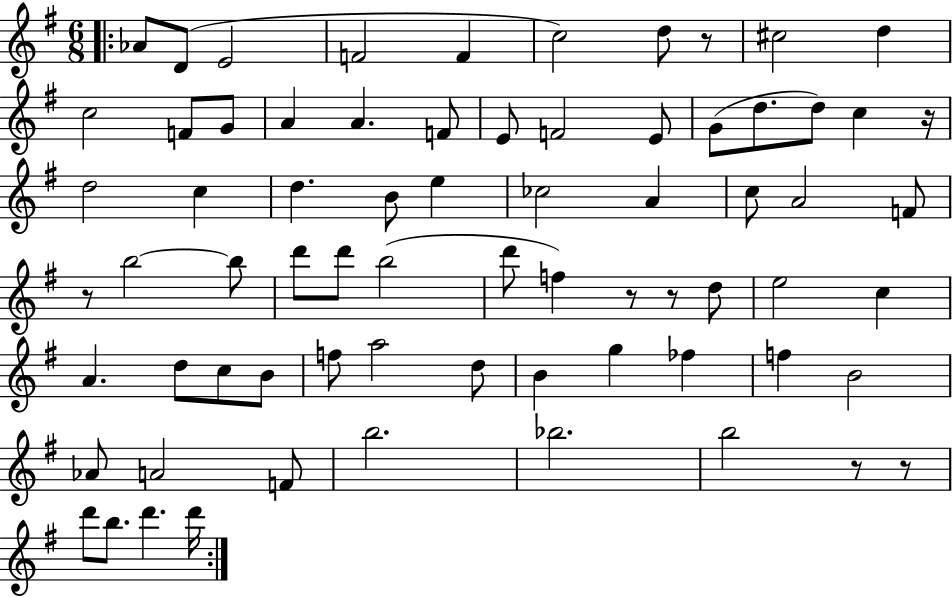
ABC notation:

X:1
T:
M:6/8
L:1/8
K:G
|: _A (D E4 | =F4 =F2 | c4) d z | ^c4 d2 |
c4 =F G | A2 A3 =F | E =F4 E | (G d3/2 d) c2 z/2 |
d4 c2 | d3 B e2 | _c4 A2 | c A4 =F |
z b4- b | d' d' (b4 | d' =f2) z z d | e4 c2 |
A3 d c B | =f a4 d | B2 g2 _f2 | =f2 B4 |
_A =A4 =F | b6 | _b6 | b4 z z |
d' b3/2 d'3 d'/2 :|